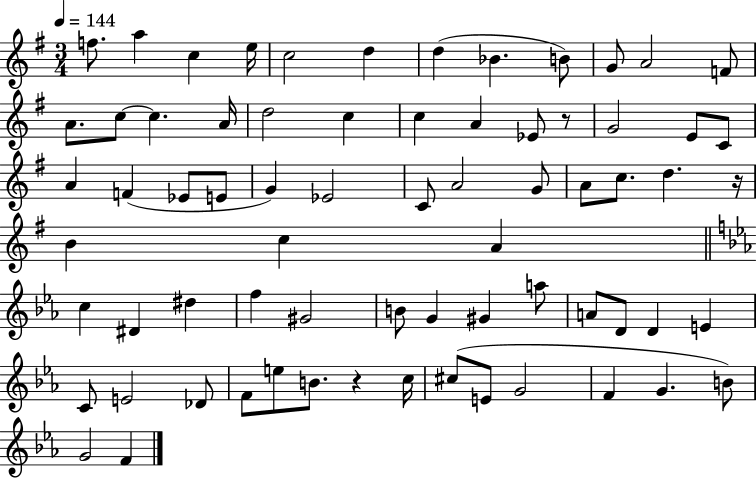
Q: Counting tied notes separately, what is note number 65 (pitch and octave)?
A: B4